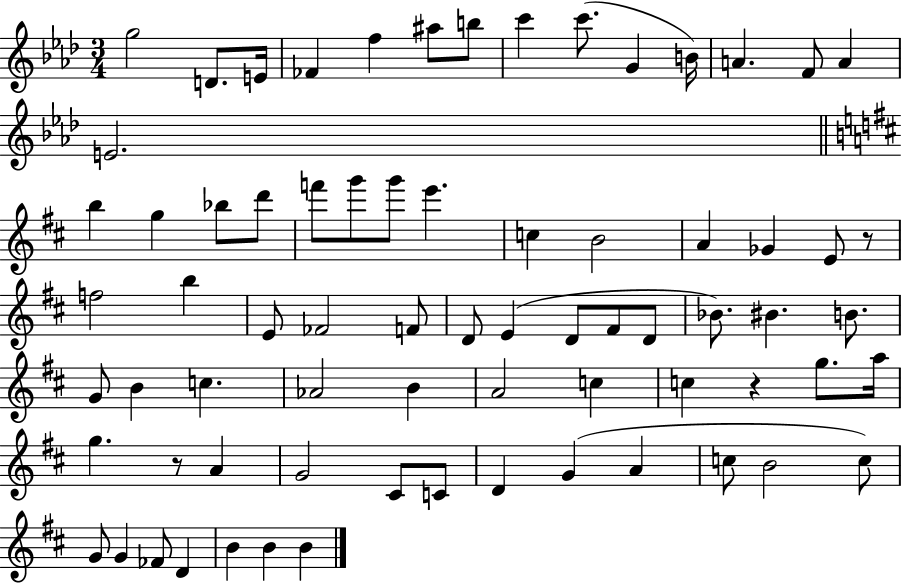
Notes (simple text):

G5/h D4/e. E4/s Fb4/q F5/q A#5/e B5/e C6/q C6/e. G4/q B4/s A4/q. F4/e A4/q E4/h. B5/q G5/q Bb5/e D6/e F6/e G6/e G6/e E6/q. C5/q B4/h A4/q Gb4/q E4/e R/e F5/h B5/q E4/e Fb4/h F4/e D4/e E4/q D4/e F#4/e D4/e Bb4/e. B#4/q. B4/e. G4/e B4/q C5/q. Ab4/h B4/q A4/h C5/q C5/q R/q G5/e. A5/s G5/q. R/e A4/q G4/h C#4/e C4/e D4/q G4/q A4/q C5/e B4/h C5/e G4/e G4/q Fb4/e D4/q B4/q B4/q B4/q